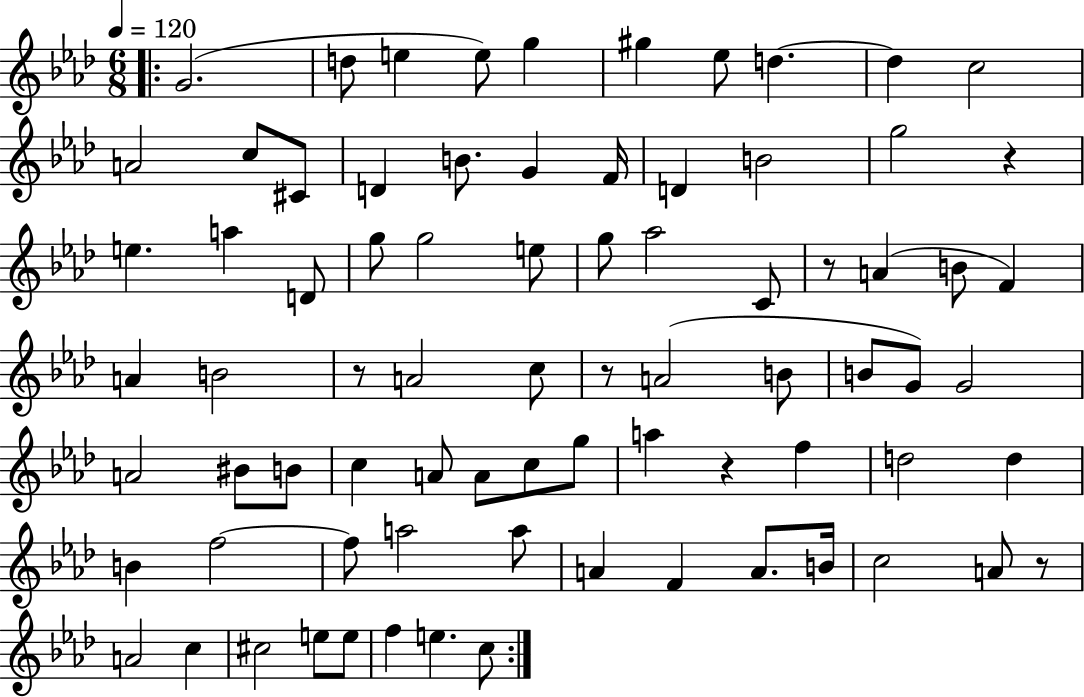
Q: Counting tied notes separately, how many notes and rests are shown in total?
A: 78